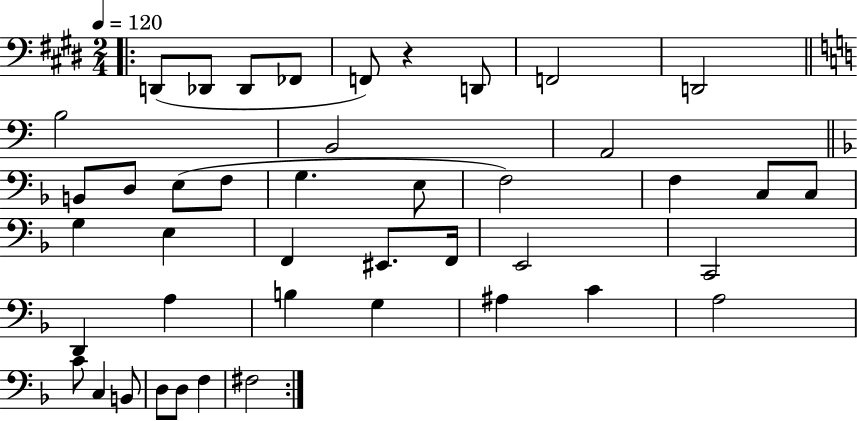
D2/e Db2/e Db2/e Fb2/e F2/e R/q D2/e F2/h D2/h B3/h B2/h A2/h B2/e D3/e E3/e F3/e G3/q. E3/e F3/h F3/q C3/e C3/e G3/q E3/q F2/q E#2/e. F2/s E2/h C2/h D2/q A3/q B3/q G3/q A#3/q C4/q A3/h C4/e C3/q B2/e D3/e D3/e F3/q F#3/h